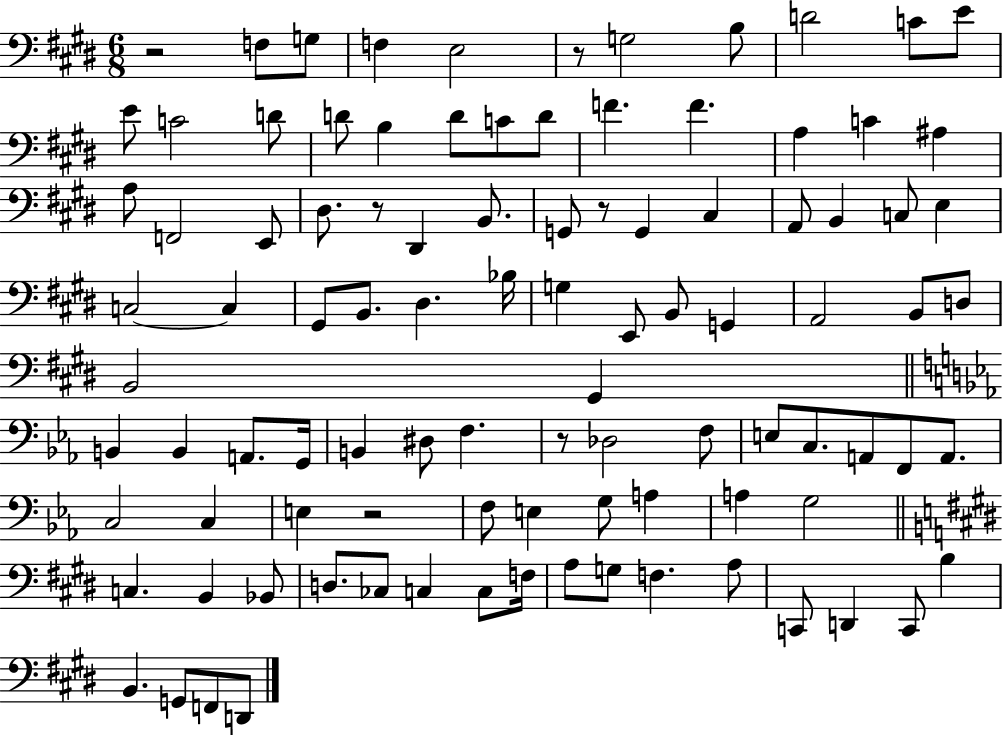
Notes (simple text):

R/h F3/e G3/e F3/q E3/h R/e G3/h B3/e D4/h C4/e E4/e E4/e C4/h D4/e D4/e B3/q D4/e C4/e D4/e F4/q. F4/q. A3/q C4/q A#3/q A3/e F2/h E2/e D#3/e. R/e D#2/q B2/e. G2/e R/e G2/q C#3/q A2/e B2/q C3/e E3/q C3/h C3/q G#2/e B2/e. D#3/q. Bb3/s G3/q E2/e B2/e G2/q A2/h B2/e D3/e B2/h G#2/q B2/q B2/q A2/e. G2/s B2/q D#3/e F3/q. R/e Db3/h F3/e E3/e C3/e. A2/e F2/e A2/e. C3/h C3/q E3/q R/h F3/e E3/q G3/e A3/q A3/q G3/h C3/q. B2/q Bb2/e D3/e. Cb3/e C3/q C3/e F3/s A3/e G3/e F3/q. A3/e C2/e D2/q C2/e B3/q B2/q. G2/e F2/e D2/e